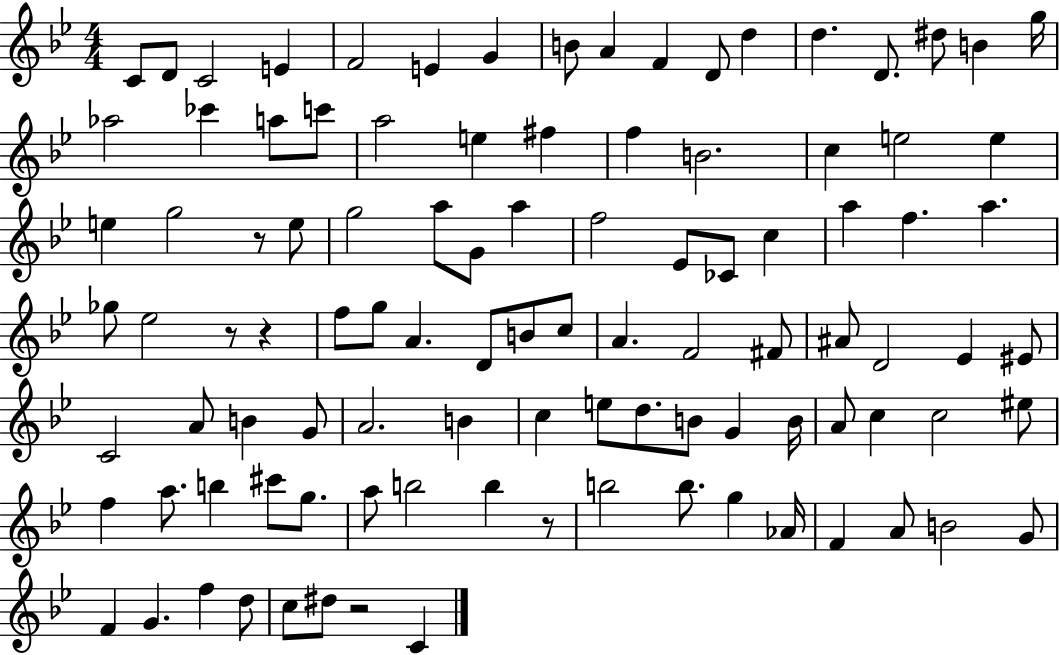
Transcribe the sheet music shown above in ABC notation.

X:1
T:
M:4/4
L:1/8
K:Bb
C D C4 =E2 | F4 =E2 G2 | =B A2 F2 D d2 | d3 D3/2 ^d =B2 g/2 |
_a4 _c'2 =a =c' | a4 =e2 ^f2 | f2 =B6 | c2 =e4 =e2 |
=e2 g4 z =e | g4 a G a2 | f4 E _C =c2 | a2 f3 a3 |
_g e4 z z2 | f g A3 D =B c | A3 F4 ^F | ^A D4 E2 ^E |
C4 A =B2 G | A6 =B2 | c2 =e d3/2 =B G2 =B/2 | A c2 c4 ^e |
f2 a3/2 =b2 ^c' g3/2 | a =b4 =b2 z | =b4 =b3/2 g2 _A/2 | F2 A =B4 G |
F2 G3 f2 d | c ^d z4 C2 |]